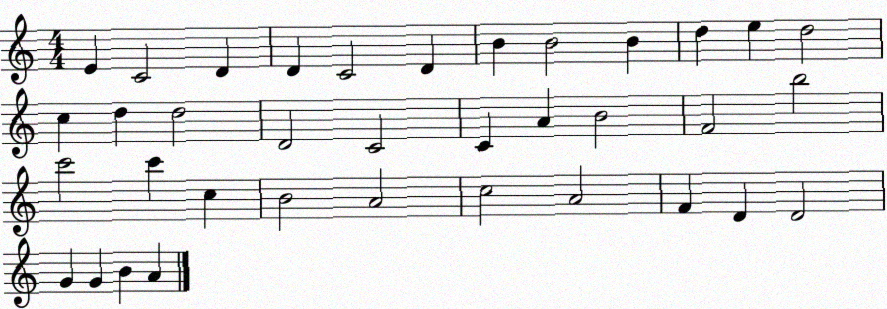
X:1
T:
M:4/4
L:1/8
K:C
E2 C4 D2 | D2 C4 D2 | B2 B4 B2 | d2 e2 d4 |
c2 d2 d4 | D4 C4 | C2 A2 B4 | F4 b4 |
c'4 c'2 c2 | B4 A4 | c4 A4 | F2 D2 D4 |
G2 G2 B2 A2 |]